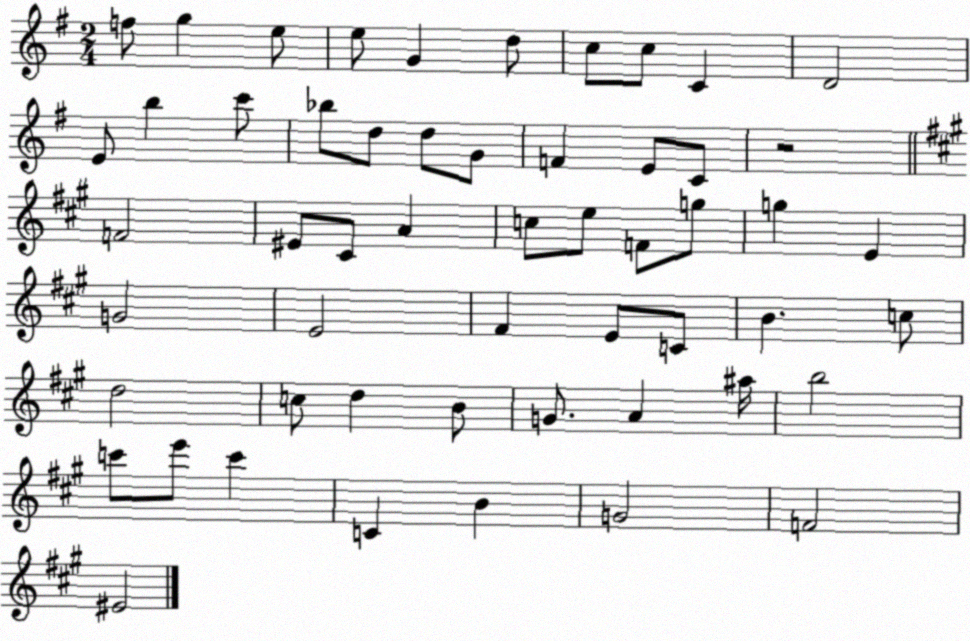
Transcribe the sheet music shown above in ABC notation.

X:1
T:
M:2/4
L:1/8
K:G
=f g2 e | e G2 d | c c C2 | D4 |
E b2 c' | _b d d G | =F2 E C | z4 ||
K:A
=F4 | ^E C A2 | =c e =F =g | =g2 E2 |
=G4 | E4 | F2 E =C | B3 =c |
d4 | =c d2 B | =G3/2 A2 ^a/2 | b4 |
=c' e' =c'2 | =C2 B2 | =G4 | =F4 |
^E4 |]